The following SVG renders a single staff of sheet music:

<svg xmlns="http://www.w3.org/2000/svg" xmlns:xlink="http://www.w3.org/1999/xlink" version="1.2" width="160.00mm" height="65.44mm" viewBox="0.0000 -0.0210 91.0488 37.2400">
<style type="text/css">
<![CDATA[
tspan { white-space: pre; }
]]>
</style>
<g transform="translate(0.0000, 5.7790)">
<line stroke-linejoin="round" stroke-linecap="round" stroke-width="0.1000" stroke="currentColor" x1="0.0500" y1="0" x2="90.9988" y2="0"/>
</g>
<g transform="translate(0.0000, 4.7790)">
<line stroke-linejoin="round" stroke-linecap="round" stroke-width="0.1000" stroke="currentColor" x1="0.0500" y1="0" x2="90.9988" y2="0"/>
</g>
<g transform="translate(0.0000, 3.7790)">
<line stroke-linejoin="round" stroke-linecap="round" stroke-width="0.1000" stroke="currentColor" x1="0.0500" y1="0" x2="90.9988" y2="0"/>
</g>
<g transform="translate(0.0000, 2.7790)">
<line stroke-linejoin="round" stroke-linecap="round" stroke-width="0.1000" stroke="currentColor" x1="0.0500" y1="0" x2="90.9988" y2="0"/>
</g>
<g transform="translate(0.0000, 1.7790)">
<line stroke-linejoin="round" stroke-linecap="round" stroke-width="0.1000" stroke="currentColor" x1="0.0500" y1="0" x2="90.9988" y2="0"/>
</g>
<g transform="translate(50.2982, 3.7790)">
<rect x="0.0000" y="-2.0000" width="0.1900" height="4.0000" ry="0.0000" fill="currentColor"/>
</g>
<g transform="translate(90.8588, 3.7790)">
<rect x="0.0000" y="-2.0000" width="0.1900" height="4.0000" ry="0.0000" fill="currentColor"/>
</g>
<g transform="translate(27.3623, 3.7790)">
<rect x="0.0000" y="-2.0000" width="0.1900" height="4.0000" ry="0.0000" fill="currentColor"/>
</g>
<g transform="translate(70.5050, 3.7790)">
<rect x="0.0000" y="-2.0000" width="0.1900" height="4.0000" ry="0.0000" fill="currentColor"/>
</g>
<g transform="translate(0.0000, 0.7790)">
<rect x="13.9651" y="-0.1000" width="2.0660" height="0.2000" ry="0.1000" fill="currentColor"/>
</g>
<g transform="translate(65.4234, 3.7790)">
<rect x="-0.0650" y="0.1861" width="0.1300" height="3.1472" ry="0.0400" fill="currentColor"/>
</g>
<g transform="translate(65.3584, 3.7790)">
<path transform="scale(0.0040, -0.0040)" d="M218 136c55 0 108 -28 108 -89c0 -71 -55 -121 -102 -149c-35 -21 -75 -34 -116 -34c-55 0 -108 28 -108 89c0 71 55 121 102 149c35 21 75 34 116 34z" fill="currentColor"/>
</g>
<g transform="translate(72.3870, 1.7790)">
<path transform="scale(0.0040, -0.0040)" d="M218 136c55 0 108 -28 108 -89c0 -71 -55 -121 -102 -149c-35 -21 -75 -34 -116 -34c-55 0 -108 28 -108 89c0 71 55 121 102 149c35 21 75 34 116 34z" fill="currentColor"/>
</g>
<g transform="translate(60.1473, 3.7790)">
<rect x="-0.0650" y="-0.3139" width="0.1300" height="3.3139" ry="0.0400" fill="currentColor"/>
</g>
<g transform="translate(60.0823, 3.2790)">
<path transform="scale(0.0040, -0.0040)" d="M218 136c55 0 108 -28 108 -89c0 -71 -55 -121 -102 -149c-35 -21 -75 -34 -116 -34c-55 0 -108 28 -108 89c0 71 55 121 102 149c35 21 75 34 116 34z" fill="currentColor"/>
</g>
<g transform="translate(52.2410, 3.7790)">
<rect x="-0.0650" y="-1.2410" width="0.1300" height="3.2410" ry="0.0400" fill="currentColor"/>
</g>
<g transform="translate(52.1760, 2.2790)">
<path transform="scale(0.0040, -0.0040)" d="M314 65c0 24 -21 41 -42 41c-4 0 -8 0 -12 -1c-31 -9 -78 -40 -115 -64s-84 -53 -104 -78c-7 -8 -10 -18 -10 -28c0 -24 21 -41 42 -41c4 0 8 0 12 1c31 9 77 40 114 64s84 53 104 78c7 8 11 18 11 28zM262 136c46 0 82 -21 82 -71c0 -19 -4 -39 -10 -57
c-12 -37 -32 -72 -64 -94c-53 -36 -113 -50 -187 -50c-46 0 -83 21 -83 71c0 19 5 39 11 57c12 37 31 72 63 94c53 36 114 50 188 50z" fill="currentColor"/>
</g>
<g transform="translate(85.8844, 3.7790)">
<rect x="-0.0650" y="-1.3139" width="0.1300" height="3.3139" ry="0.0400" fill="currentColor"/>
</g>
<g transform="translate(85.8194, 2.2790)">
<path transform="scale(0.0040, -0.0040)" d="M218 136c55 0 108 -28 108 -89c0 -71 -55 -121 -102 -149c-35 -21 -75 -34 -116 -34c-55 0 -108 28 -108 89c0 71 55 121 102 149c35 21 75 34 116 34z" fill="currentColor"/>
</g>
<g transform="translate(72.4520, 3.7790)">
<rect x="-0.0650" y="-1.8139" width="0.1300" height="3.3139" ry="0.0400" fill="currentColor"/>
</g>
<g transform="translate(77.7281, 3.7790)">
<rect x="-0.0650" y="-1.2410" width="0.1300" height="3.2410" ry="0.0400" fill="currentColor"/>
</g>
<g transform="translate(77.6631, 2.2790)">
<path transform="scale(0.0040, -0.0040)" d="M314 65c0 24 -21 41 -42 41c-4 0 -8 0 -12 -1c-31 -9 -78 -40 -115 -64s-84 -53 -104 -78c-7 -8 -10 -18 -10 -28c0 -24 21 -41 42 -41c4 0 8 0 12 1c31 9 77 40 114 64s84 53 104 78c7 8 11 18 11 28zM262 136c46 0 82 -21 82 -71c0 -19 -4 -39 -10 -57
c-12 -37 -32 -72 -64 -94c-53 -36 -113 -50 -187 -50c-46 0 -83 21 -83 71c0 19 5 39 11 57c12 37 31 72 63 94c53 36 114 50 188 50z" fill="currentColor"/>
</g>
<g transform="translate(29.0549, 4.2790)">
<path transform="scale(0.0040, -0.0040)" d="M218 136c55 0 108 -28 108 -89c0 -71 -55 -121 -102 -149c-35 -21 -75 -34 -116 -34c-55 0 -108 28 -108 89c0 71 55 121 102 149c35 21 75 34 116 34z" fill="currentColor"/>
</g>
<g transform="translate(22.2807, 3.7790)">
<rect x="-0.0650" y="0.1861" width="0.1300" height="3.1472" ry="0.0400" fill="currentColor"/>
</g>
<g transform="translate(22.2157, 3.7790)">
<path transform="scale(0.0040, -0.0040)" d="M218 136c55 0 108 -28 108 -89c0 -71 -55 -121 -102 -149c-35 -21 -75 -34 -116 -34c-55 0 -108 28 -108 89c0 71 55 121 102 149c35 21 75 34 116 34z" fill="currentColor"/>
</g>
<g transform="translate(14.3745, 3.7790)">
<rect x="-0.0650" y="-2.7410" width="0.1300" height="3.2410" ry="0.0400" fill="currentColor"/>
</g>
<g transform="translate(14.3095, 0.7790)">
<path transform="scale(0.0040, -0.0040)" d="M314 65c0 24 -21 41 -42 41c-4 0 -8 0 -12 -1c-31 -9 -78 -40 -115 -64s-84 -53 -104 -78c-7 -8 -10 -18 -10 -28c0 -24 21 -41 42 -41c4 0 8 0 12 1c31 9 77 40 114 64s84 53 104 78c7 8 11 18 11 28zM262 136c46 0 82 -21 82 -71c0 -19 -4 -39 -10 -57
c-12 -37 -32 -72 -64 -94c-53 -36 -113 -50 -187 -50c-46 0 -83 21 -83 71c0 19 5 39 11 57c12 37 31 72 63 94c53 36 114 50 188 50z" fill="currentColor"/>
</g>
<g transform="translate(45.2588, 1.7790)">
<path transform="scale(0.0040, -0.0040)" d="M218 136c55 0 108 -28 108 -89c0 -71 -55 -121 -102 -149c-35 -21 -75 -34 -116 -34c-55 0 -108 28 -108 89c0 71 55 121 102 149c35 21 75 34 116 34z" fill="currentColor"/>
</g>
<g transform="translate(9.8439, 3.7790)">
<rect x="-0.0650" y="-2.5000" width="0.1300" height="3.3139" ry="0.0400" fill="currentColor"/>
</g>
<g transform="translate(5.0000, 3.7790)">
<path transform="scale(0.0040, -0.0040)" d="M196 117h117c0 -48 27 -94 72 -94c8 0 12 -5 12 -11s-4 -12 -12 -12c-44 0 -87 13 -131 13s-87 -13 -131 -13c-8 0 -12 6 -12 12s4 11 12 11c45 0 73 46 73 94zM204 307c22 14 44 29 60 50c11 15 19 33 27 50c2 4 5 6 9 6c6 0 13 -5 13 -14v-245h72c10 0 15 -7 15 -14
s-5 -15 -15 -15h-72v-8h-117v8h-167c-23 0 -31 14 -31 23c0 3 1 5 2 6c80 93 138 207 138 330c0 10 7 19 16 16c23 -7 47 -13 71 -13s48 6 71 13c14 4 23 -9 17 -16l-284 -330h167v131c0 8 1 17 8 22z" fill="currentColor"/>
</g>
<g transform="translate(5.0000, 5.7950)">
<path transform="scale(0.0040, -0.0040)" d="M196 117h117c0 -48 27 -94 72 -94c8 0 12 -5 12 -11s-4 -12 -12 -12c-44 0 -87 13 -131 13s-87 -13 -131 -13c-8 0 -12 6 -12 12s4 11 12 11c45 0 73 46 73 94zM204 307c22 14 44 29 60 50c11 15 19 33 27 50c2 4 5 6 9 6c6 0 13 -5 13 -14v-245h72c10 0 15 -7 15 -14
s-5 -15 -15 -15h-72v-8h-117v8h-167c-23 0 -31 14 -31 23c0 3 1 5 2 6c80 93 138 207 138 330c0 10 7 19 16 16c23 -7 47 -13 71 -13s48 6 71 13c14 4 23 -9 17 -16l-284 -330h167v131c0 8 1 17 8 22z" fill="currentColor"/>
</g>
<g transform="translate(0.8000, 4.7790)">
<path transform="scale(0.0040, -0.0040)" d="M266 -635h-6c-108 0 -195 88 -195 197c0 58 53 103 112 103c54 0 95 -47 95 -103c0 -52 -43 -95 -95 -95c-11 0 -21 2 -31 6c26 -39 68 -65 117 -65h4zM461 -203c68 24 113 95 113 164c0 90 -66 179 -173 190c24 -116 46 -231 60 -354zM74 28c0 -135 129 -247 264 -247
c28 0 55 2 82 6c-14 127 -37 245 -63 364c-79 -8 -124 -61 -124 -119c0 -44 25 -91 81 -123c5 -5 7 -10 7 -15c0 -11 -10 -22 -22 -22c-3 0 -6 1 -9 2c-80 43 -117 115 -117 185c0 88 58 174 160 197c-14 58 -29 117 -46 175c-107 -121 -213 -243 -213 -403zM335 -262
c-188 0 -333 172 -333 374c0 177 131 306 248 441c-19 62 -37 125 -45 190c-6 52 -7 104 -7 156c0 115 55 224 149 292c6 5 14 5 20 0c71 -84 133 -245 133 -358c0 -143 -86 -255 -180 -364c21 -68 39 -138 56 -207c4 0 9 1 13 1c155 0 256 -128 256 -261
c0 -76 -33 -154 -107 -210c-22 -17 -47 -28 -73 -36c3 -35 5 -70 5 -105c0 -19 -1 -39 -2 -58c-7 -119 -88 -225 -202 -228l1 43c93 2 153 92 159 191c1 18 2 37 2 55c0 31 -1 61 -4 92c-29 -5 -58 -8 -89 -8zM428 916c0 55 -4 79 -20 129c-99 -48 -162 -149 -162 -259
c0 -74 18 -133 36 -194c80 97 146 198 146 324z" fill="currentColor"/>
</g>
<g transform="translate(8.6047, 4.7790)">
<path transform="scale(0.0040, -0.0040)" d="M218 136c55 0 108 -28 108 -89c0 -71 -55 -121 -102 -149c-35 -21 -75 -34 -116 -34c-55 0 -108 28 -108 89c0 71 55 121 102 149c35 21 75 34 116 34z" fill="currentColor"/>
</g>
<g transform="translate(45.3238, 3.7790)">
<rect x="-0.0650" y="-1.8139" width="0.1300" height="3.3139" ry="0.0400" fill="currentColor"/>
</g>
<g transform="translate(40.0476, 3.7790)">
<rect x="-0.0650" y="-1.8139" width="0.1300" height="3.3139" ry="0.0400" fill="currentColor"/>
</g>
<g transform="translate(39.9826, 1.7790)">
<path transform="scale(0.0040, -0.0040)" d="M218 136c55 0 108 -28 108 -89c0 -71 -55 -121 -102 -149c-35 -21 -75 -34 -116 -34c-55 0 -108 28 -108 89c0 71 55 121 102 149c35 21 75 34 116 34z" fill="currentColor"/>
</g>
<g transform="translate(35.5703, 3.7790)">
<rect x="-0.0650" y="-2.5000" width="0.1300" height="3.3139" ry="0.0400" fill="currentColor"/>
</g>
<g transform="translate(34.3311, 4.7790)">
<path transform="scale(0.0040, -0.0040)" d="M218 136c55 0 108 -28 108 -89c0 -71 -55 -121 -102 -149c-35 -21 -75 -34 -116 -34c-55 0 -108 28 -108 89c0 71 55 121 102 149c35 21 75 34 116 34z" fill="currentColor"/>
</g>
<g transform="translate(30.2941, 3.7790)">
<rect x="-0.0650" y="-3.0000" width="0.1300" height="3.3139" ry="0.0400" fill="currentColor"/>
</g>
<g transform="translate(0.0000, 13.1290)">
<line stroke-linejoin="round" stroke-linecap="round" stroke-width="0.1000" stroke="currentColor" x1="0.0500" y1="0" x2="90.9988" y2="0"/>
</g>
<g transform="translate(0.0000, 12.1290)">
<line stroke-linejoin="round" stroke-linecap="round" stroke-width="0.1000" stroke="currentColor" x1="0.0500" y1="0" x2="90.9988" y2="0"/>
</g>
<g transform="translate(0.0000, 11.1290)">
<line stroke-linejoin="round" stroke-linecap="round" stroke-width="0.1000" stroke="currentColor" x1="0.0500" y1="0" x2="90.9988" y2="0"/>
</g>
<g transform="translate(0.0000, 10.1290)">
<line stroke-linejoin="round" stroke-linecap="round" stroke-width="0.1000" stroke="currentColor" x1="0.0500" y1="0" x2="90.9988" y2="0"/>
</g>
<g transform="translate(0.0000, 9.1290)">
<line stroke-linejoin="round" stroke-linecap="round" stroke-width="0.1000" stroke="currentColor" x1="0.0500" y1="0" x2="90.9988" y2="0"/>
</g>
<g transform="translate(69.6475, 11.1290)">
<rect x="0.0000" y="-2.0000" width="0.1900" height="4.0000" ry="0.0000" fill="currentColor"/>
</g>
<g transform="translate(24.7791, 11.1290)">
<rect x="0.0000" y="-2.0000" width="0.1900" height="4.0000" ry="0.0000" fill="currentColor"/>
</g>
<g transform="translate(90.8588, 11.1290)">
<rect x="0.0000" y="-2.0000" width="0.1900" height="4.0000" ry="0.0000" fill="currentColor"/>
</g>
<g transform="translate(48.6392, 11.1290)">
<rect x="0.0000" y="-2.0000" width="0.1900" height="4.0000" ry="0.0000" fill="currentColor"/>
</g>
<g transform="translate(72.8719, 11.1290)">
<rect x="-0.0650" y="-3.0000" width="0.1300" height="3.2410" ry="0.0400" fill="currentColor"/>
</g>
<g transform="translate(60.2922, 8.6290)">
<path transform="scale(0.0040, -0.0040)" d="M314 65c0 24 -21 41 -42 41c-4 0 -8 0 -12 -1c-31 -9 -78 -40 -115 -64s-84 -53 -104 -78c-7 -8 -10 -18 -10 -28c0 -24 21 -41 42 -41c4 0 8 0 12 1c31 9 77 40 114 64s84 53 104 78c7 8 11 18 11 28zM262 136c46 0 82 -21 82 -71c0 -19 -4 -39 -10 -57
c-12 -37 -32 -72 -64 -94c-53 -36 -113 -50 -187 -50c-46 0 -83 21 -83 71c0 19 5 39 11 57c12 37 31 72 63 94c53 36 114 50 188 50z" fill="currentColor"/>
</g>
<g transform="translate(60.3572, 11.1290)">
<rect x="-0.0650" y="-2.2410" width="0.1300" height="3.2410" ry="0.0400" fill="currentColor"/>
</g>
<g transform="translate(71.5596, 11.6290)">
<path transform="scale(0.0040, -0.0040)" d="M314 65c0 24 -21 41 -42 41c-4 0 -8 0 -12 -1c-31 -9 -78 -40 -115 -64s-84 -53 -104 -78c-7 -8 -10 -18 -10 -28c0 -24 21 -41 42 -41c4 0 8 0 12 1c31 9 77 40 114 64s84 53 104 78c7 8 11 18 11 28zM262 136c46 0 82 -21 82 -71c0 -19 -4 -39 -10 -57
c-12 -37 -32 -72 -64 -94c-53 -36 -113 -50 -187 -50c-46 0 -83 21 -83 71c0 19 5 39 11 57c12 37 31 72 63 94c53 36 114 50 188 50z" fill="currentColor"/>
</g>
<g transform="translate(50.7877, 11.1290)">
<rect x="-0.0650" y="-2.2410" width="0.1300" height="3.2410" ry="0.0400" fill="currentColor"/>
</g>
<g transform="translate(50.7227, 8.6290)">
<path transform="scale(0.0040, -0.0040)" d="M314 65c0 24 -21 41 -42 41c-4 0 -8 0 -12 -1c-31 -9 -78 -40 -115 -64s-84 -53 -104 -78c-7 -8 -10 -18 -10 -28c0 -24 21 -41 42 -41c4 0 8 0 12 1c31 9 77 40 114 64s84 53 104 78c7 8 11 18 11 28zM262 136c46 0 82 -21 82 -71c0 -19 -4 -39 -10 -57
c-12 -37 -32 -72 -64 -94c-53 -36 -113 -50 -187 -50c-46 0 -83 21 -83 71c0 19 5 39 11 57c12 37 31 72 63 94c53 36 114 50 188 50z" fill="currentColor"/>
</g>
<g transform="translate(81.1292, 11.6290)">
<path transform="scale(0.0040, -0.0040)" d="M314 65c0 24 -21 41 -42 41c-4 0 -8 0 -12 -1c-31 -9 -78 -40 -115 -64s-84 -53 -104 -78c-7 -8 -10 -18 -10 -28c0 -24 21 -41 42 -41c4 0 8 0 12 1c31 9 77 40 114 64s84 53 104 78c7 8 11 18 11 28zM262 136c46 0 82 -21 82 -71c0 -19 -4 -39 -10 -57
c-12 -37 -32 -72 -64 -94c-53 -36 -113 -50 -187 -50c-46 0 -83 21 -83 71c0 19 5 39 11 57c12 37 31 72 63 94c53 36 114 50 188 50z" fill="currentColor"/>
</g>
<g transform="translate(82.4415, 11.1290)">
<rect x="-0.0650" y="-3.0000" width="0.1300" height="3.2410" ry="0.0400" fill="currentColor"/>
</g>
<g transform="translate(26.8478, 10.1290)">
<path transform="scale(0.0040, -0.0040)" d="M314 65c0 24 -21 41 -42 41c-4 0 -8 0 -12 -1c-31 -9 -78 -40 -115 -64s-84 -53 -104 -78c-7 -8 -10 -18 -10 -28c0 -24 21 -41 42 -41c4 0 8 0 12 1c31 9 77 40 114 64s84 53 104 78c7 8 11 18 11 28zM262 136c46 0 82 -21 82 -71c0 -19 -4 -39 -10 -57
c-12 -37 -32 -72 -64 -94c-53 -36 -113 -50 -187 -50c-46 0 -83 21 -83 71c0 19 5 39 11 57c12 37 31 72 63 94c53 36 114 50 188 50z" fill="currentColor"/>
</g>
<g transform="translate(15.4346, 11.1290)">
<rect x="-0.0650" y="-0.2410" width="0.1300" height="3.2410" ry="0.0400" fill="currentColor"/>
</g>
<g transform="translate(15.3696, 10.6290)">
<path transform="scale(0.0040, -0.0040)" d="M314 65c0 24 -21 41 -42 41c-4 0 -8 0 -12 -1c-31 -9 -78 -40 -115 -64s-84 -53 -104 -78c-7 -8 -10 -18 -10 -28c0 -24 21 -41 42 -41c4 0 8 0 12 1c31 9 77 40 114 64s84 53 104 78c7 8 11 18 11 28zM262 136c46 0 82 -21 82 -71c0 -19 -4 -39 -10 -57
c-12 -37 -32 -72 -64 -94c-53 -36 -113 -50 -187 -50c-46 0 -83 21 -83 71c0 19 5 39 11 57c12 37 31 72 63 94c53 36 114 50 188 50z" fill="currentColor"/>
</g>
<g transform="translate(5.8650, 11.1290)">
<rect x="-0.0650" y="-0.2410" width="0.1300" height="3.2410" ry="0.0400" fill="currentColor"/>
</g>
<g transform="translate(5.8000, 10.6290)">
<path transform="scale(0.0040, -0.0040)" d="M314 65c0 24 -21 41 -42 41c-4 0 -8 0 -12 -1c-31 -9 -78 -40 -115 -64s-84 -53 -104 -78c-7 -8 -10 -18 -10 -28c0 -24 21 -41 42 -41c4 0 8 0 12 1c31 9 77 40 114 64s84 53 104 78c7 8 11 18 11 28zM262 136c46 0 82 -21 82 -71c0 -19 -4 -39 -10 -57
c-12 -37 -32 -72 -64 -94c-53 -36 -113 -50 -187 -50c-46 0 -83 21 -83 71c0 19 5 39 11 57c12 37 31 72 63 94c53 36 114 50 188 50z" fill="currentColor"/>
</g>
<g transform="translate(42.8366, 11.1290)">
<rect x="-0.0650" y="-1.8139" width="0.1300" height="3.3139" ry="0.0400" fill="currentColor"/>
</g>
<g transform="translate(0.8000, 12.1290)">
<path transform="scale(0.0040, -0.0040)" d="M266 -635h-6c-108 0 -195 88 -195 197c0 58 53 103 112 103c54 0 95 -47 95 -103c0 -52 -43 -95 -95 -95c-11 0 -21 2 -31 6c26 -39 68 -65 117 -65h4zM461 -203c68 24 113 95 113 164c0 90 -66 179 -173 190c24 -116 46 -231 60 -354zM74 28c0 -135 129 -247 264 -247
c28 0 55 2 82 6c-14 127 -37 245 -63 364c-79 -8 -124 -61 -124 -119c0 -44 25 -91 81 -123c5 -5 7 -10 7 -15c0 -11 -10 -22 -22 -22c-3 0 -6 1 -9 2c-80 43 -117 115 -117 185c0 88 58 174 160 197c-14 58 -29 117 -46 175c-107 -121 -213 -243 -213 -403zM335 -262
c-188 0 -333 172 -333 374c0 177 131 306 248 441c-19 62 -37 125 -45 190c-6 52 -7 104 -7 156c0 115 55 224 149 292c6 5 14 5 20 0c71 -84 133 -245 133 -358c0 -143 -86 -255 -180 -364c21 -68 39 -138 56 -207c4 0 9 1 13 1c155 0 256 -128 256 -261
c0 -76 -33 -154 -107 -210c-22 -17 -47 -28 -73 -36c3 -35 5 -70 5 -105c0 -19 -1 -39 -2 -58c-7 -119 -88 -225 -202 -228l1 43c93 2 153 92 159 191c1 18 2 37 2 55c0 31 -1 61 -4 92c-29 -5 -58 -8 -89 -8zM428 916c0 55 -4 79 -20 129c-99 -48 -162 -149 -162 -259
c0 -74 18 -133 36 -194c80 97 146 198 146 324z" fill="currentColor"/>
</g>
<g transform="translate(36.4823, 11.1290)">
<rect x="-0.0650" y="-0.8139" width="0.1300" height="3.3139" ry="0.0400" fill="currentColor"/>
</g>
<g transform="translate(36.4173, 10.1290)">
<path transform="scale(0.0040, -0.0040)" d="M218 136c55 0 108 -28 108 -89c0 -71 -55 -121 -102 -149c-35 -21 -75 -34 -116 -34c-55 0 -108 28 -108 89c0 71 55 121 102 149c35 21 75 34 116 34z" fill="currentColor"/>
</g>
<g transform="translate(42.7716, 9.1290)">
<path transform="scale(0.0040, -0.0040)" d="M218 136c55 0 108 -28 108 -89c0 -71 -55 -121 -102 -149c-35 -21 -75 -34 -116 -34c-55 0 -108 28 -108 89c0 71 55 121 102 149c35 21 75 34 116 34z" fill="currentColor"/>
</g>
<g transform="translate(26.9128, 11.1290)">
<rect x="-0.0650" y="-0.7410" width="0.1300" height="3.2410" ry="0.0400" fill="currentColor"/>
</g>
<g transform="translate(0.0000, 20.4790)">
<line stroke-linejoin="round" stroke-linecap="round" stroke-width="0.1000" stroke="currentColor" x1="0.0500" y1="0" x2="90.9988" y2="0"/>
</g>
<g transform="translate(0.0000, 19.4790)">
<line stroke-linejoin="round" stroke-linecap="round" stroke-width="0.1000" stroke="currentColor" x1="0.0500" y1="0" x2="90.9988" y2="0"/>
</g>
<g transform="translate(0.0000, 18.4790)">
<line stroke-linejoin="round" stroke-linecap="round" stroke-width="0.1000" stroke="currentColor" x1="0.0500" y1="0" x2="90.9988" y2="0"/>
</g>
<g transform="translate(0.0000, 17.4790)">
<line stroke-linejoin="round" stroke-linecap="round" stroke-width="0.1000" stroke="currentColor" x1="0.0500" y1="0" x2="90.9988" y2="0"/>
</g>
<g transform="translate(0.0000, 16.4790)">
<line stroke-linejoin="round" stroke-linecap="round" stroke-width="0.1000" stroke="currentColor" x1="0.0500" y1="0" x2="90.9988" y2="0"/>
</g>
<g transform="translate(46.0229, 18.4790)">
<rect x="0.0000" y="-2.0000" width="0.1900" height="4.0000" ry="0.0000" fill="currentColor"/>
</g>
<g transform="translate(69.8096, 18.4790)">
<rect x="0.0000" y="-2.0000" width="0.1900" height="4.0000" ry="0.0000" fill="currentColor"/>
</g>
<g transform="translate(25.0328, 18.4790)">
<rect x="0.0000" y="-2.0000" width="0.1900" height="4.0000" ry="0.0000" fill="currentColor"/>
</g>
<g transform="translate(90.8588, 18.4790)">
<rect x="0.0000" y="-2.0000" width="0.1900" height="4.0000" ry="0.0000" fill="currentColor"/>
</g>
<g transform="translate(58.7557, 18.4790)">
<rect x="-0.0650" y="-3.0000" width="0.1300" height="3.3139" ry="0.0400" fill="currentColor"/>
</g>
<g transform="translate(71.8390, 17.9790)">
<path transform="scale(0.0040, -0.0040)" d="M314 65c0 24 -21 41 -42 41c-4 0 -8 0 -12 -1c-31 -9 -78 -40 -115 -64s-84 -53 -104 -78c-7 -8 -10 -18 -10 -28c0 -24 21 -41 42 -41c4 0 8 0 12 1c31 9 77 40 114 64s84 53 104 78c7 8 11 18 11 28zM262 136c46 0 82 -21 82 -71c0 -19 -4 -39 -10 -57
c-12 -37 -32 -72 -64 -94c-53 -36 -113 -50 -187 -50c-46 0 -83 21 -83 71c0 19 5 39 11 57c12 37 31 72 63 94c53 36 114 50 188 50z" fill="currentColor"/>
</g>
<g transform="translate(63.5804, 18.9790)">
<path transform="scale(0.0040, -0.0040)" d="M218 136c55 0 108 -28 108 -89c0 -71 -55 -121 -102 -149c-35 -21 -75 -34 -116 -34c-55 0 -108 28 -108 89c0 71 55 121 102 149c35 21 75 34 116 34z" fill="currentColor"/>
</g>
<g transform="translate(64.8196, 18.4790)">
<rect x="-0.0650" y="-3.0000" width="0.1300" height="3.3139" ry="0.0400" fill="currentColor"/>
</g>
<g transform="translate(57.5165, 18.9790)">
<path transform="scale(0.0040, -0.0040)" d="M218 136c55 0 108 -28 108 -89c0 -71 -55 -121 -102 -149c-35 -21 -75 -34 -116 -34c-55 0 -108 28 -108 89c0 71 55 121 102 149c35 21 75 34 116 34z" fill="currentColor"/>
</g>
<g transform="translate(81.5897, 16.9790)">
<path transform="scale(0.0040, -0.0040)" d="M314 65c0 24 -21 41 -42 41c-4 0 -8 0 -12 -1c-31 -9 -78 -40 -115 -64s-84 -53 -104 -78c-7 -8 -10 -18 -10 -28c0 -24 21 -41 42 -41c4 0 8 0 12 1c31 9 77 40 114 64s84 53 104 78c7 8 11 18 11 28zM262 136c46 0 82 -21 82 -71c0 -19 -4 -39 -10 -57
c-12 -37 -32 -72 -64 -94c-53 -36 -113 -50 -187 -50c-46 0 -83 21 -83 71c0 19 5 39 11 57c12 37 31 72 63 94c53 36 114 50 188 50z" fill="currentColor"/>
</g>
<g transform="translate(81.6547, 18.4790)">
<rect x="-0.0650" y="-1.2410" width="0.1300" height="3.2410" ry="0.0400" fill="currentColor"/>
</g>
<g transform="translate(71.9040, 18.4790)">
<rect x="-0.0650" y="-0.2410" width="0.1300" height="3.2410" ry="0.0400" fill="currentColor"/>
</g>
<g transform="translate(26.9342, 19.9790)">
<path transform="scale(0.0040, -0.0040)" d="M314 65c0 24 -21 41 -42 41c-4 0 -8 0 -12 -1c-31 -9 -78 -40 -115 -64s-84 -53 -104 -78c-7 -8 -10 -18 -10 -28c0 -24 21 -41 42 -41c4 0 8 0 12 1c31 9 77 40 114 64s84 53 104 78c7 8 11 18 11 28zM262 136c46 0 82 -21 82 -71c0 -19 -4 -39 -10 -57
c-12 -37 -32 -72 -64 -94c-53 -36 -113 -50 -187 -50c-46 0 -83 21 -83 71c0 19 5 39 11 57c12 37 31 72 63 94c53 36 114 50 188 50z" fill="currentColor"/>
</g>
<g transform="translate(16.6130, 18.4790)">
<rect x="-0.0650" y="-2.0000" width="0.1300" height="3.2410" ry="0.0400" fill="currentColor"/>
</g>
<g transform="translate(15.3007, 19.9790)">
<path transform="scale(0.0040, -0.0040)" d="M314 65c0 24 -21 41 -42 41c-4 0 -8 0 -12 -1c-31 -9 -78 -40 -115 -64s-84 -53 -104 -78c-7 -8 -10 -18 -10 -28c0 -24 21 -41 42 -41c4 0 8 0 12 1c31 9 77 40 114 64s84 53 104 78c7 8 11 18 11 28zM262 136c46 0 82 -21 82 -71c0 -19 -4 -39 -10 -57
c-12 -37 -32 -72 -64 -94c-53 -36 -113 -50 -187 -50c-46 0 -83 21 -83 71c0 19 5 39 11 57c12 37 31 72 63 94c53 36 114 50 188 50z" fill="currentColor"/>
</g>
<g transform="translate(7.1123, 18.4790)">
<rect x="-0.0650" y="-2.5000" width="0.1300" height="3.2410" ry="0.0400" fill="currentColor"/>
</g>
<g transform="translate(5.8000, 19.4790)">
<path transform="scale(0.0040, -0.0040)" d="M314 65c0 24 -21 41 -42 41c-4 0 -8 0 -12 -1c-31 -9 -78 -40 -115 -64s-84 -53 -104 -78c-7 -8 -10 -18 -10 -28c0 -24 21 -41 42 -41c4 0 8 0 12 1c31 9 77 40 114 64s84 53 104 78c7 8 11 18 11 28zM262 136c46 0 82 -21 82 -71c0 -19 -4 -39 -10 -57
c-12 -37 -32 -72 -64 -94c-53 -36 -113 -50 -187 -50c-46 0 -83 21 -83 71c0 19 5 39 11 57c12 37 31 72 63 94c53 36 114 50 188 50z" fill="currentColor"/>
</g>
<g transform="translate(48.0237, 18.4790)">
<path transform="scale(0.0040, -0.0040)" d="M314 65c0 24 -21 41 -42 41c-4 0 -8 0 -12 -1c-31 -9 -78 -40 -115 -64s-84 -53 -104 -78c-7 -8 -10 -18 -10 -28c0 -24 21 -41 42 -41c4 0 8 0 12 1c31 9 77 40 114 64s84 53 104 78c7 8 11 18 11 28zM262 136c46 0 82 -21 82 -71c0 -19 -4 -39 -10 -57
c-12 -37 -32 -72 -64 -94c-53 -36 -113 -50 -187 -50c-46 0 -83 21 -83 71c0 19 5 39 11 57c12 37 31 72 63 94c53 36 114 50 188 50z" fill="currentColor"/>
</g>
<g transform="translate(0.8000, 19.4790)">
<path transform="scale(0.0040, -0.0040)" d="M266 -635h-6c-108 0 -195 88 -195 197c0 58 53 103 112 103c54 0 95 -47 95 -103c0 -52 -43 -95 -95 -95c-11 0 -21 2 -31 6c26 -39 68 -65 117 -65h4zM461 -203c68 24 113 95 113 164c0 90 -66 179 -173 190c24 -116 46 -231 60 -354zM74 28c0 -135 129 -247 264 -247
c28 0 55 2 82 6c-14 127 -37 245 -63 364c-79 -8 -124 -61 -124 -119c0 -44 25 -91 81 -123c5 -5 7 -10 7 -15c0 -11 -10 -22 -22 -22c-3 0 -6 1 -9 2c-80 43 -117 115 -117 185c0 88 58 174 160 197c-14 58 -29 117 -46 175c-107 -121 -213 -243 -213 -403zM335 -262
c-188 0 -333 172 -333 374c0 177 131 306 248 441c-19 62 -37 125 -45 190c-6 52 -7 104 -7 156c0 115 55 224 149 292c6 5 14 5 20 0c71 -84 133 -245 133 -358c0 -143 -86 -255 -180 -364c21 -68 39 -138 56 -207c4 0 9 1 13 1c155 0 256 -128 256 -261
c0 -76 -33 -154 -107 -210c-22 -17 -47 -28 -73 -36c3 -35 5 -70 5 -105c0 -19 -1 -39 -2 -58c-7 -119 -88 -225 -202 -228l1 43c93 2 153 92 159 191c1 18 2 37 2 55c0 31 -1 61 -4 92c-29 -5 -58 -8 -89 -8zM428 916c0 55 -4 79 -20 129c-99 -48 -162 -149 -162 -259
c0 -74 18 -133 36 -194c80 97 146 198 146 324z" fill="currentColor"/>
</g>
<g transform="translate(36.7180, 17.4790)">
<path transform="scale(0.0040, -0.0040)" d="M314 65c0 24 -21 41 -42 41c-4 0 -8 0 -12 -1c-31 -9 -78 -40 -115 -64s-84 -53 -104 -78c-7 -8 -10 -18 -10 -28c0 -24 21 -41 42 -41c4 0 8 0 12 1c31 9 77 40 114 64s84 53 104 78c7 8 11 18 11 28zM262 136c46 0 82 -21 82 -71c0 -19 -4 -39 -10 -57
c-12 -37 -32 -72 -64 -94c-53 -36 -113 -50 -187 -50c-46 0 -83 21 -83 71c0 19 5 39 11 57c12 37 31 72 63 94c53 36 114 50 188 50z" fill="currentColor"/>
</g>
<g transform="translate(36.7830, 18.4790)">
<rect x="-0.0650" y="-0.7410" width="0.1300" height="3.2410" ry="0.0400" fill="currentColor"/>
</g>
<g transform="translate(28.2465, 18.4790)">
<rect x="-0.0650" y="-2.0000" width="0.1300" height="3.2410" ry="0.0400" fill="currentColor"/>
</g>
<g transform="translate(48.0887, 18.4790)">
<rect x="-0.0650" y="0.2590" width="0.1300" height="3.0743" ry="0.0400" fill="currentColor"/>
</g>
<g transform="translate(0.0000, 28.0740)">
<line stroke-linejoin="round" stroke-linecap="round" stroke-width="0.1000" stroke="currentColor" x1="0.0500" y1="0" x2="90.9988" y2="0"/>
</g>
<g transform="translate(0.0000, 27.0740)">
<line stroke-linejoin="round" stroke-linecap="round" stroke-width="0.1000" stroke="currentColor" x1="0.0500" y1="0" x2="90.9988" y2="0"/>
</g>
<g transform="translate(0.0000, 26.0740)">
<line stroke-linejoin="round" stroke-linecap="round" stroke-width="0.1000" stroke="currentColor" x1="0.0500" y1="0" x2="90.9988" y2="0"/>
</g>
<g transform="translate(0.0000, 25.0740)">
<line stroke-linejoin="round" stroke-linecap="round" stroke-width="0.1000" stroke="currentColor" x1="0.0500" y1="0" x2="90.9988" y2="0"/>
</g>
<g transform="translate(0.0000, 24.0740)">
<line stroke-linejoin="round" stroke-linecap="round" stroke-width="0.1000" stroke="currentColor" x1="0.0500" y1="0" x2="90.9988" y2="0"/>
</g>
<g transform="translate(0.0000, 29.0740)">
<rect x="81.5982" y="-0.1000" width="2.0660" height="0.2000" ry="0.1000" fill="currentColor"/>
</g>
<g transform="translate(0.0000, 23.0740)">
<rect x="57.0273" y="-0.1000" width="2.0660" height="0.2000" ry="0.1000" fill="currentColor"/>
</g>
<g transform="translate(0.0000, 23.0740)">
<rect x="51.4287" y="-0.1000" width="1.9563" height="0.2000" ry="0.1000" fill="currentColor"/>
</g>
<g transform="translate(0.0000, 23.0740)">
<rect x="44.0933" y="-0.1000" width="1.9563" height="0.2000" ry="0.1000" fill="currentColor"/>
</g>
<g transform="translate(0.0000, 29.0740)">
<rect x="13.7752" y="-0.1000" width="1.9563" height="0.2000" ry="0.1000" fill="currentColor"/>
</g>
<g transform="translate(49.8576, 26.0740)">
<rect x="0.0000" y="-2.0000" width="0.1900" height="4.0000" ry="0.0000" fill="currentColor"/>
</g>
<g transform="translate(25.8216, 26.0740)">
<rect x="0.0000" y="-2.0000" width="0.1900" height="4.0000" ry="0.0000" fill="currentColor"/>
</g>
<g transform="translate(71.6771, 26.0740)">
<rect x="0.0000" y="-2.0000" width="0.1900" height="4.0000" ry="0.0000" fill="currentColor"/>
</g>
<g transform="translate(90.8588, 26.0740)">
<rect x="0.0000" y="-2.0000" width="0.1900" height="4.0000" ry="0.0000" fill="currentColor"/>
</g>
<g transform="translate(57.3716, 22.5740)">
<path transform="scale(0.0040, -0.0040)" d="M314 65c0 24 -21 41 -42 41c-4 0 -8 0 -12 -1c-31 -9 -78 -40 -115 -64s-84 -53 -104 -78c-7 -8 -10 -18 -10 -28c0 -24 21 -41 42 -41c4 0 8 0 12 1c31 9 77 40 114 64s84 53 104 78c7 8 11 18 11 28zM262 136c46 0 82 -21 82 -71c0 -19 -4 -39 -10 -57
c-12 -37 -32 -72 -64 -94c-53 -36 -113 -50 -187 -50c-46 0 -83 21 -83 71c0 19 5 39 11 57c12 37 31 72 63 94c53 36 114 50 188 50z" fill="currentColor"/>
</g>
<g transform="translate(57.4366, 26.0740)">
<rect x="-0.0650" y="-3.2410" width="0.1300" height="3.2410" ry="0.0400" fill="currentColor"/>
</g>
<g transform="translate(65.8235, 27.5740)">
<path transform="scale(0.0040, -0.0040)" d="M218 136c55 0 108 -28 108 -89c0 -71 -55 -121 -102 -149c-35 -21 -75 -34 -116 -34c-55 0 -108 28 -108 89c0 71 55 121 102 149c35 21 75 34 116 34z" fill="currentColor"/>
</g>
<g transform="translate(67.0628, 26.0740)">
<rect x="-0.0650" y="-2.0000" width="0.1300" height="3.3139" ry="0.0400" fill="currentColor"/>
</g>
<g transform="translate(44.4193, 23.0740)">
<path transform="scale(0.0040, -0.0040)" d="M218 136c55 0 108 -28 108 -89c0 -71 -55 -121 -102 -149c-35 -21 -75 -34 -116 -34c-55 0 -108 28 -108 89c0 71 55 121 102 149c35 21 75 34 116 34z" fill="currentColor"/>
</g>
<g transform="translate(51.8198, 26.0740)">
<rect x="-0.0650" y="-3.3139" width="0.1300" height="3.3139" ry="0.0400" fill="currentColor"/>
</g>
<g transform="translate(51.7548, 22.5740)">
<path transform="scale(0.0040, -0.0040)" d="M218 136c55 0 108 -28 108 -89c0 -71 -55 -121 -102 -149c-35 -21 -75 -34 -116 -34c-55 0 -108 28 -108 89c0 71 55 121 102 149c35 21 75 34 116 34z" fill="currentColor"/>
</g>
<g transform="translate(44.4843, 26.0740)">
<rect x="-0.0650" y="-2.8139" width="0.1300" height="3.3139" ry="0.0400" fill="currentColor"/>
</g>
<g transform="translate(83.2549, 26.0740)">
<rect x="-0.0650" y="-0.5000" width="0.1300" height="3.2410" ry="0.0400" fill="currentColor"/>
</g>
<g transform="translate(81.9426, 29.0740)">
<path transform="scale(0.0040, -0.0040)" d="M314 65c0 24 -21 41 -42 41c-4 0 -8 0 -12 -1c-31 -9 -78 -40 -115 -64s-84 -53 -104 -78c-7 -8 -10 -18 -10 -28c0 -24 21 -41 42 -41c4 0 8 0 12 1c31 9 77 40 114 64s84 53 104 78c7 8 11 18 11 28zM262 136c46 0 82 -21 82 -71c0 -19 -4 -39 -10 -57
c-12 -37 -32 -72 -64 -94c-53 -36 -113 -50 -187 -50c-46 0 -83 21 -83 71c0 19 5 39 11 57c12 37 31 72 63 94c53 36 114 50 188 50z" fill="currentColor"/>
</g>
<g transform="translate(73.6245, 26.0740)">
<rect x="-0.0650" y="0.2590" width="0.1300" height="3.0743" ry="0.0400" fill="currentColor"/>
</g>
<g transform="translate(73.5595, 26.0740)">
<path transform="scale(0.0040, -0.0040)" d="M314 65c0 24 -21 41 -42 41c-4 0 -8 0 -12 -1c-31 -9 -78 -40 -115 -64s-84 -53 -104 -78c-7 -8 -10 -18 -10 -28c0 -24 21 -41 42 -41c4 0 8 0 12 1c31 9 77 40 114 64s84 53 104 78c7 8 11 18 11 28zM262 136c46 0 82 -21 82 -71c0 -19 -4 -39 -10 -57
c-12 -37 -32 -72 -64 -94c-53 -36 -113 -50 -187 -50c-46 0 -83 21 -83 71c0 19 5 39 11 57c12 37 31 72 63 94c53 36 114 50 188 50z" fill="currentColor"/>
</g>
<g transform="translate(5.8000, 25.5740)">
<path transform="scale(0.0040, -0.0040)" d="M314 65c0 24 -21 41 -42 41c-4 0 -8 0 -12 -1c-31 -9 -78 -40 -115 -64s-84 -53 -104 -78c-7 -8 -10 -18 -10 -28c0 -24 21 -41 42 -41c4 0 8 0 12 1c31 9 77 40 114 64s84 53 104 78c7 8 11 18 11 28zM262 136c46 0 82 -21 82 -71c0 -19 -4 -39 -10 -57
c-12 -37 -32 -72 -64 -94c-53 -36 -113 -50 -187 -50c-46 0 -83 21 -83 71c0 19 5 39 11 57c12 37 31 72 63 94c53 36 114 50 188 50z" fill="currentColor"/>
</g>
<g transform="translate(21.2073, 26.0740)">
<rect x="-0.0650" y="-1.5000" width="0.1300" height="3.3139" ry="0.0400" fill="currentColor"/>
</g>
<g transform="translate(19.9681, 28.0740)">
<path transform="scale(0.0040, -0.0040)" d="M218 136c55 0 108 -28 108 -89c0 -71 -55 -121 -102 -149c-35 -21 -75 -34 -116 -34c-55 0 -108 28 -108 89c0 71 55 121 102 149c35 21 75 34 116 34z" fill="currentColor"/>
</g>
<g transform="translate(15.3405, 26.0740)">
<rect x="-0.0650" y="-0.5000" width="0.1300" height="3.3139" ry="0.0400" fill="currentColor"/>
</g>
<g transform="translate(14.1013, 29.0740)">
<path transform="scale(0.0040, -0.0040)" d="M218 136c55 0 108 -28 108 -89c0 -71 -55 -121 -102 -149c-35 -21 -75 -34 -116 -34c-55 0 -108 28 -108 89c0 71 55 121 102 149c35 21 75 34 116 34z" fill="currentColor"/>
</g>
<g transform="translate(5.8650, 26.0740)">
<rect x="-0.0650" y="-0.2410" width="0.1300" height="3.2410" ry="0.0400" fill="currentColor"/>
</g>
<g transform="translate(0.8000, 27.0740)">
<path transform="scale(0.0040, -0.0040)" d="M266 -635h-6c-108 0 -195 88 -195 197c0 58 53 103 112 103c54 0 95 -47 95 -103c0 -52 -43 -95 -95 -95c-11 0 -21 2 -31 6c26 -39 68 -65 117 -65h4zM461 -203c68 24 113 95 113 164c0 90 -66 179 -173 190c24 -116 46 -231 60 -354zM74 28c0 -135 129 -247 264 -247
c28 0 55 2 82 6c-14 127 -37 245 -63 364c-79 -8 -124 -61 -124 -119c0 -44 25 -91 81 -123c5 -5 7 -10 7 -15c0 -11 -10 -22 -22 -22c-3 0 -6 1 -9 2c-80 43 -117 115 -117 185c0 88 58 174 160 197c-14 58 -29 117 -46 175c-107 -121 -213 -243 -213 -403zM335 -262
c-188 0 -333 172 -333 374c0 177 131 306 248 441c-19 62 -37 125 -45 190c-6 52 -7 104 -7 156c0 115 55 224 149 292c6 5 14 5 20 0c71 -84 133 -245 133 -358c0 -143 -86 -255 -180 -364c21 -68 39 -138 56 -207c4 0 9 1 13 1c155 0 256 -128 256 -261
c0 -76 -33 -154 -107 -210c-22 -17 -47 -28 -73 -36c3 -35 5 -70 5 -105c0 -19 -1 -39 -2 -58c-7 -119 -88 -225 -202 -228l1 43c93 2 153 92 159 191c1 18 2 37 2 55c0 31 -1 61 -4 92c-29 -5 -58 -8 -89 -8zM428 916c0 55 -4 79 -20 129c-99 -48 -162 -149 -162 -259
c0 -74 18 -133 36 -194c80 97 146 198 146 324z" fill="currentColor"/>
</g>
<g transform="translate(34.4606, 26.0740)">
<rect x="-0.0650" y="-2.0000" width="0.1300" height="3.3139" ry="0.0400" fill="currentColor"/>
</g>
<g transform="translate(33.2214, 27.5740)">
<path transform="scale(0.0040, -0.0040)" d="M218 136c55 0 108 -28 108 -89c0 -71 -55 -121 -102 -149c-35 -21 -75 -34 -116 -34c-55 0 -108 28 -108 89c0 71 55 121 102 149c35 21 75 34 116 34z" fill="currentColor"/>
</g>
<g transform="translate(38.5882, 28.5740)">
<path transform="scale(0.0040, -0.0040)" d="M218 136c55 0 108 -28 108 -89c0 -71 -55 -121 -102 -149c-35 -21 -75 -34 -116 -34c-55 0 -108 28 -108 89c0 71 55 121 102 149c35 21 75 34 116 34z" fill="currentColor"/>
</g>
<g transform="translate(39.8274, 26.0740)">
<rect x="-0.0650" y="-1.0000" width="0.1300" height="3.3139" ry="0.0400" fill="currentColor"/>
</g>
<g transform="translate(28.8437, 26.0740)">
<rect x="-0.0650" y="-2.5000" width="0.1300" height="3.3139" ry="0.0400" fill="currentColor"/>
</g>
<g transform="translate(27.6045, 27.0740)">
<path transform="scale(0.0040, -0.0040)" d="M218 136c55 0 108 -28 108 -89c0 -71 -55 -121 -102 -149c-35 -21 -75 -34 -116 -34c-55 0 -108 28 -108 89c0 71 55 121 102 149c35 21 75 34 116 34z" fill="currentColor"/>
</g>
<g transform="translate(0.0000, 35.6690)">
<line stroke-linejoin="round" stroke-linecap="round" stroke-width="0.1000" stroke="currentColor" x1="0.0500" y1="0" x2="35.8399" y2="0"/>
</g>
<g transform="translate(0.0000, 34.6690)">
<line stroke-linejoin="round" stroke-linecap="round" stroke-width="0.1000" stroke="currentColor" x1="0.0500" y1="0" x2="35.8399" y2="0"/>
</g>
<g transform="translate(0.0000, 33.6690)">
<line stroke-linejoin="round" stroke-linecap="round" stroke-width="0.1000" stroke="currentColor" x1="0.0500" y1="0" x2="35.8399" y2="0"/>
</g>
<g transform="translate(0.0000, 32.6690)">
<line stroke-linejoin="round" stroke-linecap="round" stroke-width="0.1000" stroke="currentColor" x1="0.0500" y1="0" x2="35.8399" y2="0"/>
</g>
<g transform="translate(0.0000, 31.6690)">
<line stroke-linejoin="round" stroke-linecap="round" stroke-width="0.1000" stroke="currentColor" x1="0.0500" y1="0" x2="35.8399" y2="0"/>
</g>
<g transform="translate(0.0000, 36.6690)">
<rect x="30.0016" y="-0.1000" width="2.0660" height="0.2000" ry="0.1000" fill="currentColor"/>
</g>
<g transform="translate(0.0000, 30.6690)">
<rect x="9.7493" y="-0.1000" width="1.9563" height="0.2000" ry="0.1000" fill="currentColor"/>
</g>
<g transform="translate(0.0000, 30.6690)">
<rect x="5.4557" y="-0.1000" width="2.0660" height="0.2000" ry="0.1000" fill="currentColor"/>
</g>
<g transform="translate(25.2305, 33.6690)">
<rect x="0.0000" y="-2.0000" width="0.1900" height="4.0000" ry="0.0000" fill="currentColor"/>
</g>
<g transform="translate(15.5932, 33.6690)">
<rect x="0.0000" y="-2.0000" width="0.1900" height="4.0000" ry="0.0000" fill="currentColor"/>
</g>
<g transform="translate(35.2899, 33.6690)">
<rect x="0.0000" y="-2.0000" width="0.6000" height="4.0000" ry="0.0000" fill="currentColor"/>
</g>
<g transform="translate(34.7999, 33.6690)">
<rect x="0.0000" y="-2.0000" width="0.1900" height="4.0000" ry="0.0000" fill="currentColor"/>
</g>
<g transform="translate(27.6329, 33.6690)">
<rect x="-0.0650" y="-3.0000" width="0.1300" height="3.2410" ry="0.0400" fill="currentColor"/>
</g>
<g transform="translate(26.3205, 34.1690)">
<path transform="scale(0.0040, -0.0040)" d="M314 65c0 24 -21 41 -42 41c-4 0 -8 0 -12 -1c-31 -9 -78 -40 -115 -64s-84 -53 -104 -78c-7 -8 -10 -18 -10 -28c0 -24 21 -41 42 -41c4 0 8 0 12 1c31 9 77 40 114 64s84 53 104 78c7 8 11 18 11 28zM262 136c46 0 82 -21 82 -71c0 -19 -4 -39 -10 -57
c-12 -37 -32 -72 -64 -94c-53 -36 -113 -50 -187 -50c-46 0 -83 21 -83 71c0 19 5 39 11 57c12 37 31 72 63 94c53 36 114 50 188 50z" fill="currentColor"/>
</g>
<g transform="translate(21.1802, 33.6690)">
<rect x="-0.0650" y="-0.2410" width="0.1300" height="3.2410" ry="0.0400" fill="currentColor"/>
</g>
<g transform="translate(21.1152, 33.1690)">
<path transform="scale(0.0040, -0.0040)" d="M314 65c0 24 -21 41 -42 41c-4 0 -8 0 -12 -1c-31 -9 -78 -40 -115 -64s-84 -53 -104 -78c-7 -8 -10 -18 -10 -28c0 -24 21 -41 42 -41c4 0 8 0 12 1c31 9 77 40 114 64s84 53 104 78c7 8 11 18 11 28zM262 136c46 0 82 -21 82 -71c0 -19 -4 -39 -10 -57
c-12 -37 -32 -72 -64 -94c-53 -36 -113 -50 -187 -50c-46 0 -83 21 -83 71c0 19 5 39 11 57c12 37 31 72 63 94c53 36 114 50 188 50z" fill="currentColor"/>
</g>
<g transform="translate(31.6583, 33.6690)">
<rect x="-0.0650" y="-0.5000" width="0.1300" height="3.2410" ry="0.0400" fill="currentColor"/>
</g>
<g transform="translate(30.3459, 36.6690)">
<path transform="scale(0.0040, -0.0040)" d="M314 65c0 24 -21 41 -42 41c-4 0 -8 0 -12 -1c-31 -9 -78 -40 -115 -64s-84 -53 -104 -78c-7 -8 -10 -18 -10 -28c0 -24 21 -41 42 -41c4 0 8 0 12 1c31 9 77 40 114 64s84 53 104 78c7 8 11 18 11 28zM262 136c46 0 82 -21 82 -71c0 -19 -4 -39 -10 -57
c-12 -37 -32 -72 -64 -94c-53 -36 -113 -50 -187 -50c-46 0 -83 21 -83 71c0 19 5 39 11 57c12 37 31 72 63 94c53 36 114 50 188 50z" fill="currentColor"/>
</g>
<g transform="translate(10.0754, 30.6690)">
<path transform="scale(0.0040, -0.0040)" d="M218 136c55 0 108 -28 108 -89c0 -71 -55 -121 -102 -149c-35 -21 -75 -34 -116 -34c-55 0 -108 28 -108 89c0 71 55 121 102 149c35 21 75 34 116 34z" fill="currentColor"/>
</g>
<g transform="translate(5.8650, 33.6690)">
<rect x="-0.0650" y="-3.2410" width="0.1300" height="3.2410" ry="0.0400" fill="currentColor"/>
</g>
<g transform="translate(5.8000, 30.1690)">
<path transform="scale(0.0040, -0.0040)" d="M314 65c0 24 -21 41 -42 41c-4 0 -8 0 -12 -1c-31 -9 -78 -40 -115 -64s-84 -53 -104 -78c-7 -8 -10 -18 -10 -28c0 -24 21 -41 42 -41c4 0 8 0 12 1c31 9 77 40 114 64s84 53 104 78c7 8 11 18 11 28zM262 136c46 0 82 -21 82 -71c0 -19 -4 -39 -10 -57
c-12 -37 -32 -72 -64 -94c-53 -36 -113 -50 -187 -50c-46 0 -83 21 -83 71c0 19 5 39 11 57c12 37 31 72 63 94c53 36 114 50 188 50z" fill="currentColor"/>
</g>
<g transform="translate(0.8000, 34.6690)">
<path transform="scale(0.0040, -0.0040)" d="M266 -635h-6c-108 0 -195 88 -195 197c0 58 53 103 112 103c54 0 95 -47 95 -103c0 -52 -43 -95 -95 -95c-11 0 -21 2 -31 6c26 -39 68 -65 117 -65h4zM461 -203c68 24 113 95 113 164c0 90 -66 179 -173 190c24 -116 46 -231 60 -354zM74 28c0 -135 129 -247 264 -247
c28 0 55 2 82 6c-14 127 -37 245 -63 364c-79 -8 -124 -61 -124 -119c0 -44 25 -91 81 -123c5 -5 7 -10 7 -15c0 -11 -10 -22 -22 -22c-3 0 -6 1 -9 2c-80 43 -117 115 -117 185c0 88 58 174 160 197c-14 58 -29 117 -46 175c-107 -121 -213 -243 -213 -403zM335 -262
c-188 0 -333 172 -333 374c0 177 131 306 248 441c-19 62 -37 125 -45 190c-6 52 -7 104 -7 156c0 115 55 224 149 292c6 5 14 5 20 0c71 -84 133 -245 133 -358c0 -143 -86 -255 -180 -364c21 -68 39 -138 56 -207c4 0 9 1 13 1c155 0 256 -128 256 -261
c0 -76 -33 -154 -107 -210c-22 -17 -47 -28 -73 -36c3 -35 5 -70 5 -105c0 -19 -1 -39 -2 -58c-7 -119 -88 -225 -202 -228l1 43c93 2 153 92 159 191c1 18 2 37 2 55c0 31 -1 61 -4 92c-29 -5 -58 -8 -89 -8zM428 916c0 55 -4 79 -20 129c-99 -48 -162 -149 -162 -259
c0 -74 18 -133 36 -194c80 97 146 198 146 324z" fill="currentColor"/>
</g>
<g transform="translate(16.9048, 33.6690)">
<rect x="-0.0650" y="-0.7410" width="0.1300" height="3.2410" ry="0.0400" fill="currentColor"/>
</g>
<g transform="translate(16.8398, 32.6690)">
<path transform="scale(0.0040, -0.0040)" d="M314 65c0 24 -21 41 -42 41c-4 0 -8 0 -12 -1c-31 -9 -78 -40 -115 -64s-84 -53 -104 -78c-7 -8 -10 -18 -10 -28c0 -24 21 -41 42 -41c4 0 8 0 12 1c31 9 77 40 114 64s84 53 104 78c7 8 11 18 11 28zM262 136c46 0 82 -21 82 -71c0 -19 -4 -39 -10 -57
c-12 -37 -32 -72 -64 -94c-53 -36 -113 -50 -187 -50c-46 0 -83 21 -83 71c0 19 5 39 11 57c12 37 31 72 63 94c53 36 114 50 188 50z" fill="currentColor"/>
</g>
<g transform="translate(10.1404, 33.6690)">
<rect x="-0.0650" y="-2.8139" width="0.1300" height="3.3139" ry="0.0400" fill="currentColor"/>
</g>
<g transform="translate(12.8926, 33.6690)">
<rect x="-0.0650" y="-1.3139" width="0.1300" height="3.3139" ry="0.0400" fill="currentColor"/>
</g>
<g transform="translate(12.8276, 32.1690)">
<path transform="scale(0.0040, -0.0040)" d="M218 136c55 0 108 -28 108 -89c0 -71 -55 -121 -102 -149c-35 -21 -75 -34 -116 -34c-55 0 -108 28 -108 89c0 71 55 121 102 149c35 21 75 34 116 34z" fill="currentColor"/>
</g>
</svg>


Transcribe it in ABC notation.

X:1
T:
M:4/4
L:1/8
K:C
G2 a4 B2 | A2 G2 f2 f2 | e4 c2 B2 | f2 e4 e2 |
c4 c4 | d4 d2 f2 | g4 g4 | A4 A4 |
G4 F4 | F4 d4 | B4 A2 A2 | c4 e4 |
c4 C2 E2 | G2 F2 D2 a2 | b2 b4 F2 | B4 C4 |
b4 a2 e2 | d4 c4 | A4 C4 |]